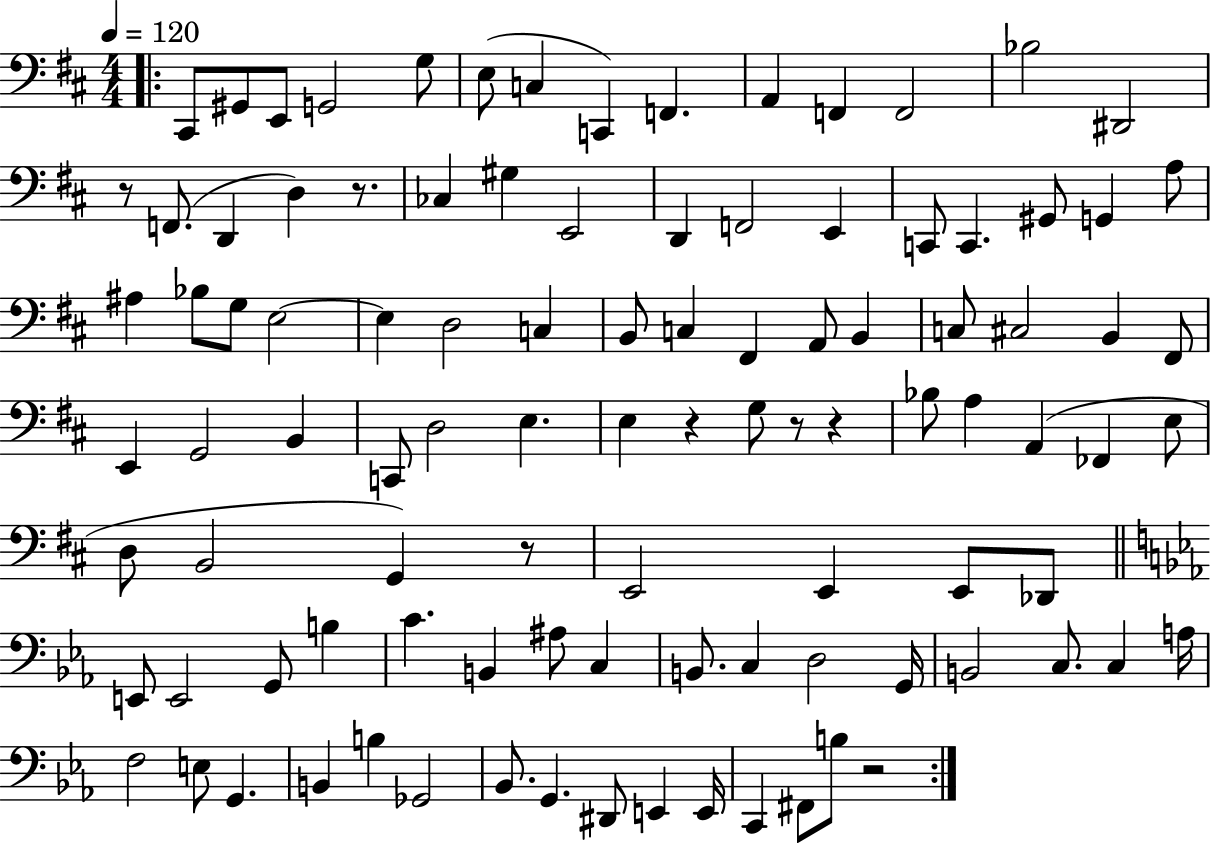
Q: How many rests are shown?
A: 7